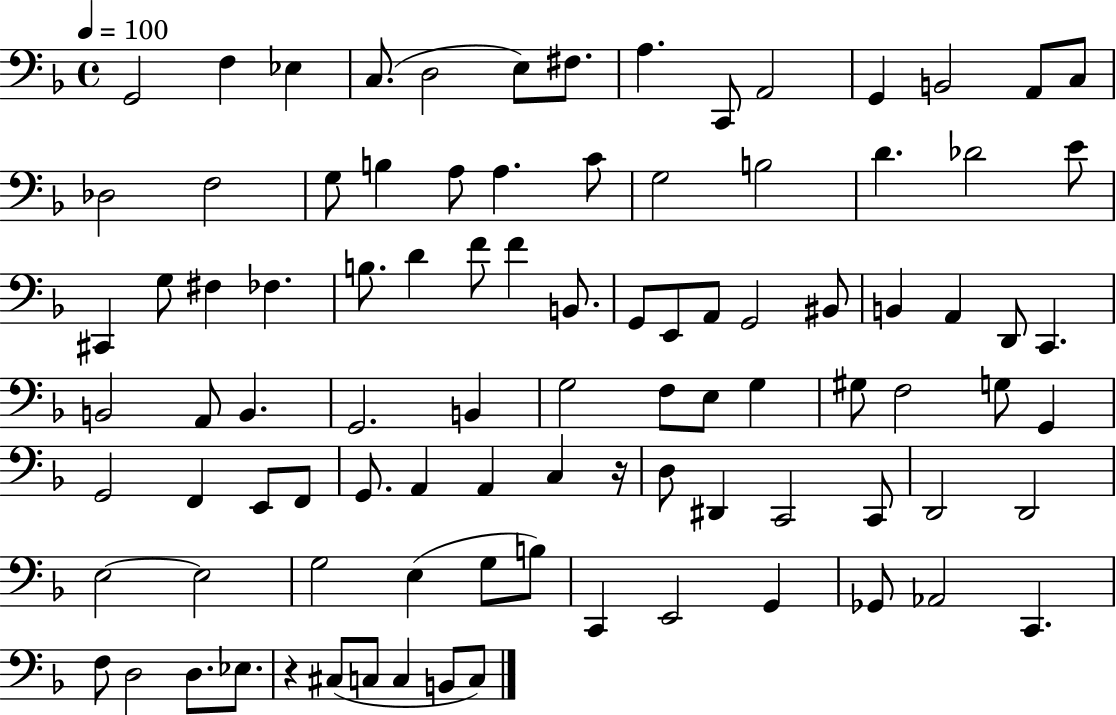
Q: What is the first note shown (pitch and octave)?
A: G2